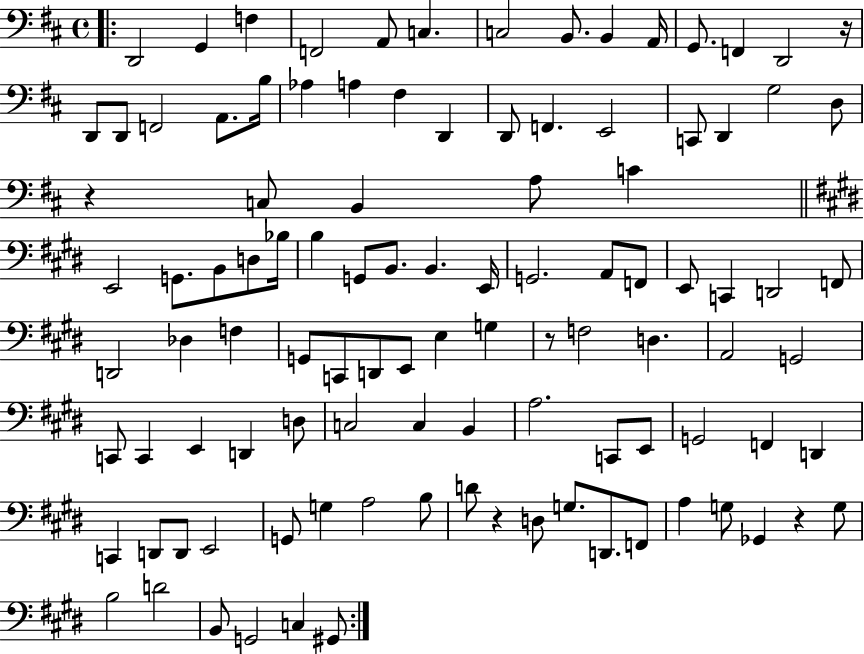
D2/h G2/q F3/q F2/h A2/e C3/q. C3/h B2/e. B2/q A2/s G2/e. F2/q D2/h R/s D2/e D2/e F2/h A2/e. B3/s Ab3/q A3/q F#3/q D2/q D2/e F2/q. E2/h C2/e D2/q G3/h D3/e R/q C3/e B2/q A3/e C4/q E2/h G2/e. B2/e D3/e Bb3/s B3/q G2/e B2/e. B2/q. E2/s G2/h. A2/e F2/e E2/e C2/q D2/h F2/e D2/h Db3/q F3/q G2/e C2/e D2/e E2/e E3/q G3/q R/e F3/h D3/q. A2/h G2/h C2/e C2/q E2/q D2/q D3/e C3/h C3/q B2/q A3/h. C2/e E2/e G2/h F2/q D2/q C2/q D2/e D2/e E2/h G2/e G3/q A3/h B3/e D4/e R/q D3/e G3/e. D2/e. F2/e A3/q G3/e Gb2/q R/q G3/e B3/h D4/h B2/e G2/h C3/q G#2/e